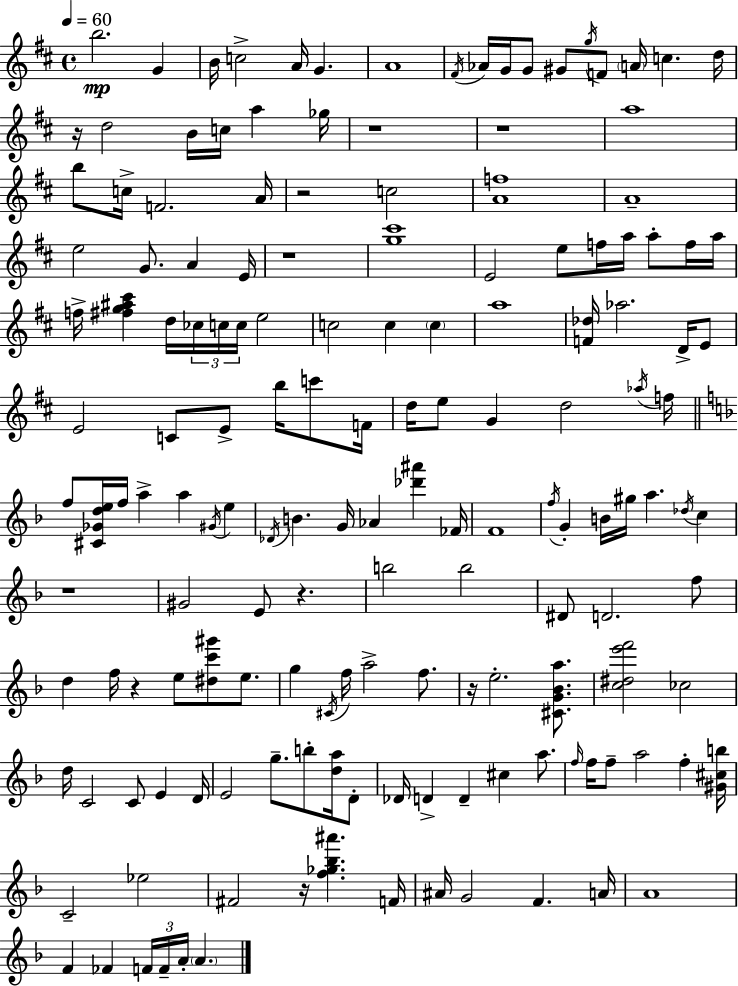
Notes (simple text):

B5/h. G4/q B4/s C5/h A4/s G4/q. A4/w {F#4/s} Ab4/s G4/s G4/e G#4/e {G5/s} F4/e A4/s C5/q. D5/s R/s D5/h B4/s C5/s A5/q Gb5/s R/w R/w A5/w B5/e C5/s F4/h. A4/s R/h C5/h [A4,F5]/w A4/w E5/h G4/e. A4/q E4/s R/w [G5,C#6]/w E4/h E5/e F5/s A5/s A5/e F5/s A5/s F5/s [F#5,G5,A#5,C#6]/q D5/s 3(Cb5/s C5/s C5/s) E5/h C5/h C5/q C5/q A5/w [F4,Db5]/s Ab5/h. D4/s E4/e E4/h C4/e E4/e B5/s C6/e F4/s D5/s E5/e G4/q D5/h {Ab5/s} F5/s F5/e [C#4,Gb4,D5,E5]/s F5/s A5/q A5/q {G#4/s} E5/q {Db4/s} B4/q. G4/s Ab4/q [Db6,A#6]/q Fb4/s F4/w {F5/s} G4/q B4/s G#5/s A5/q. {Db5/s} C5/q R/w G#4/h E4/e R/q. B5/h B5/h D#4/e D4/h. F5/e D5/q F5/s R/q E5/e [D#5,C6,G#6]/e E5/e. G5/q {C#4/s} F5/s A5/h F5/e. R/s E5/h. [C#4,G4,Bb4,A5]/e. [C5,D#5,E6,F6]/h Cb5/h D5/s C4/h C4/e E4/q D4/s E4/h G5/e. B5/e [D5,A5]/s D4/e Db4/s D4/q D4/q C#5/q A5/e. {F5/s} F5/s F5/e A5/h F5/q [G#4,C#5,B5]/s C4/h Eb5/h F#4/h R/s [F5,Gb5,Bb5,A#6]/q. F4/s A#4/s G4/h F4/q. A4/s A4/w F4/q Fb4/q 3(F4/s F4/s A4/s) A4/q.